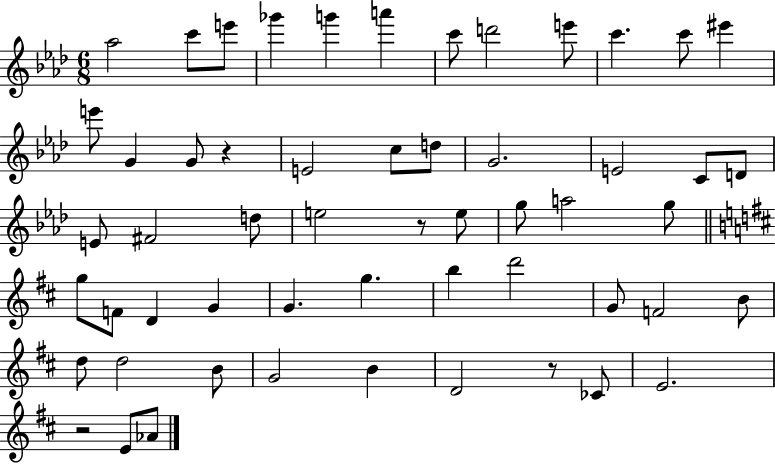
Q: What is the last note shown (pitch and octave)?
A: Ab4